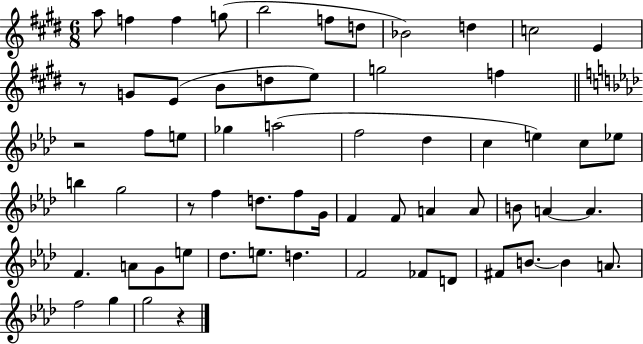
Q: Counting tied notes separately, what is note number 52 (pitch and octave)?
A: F#4